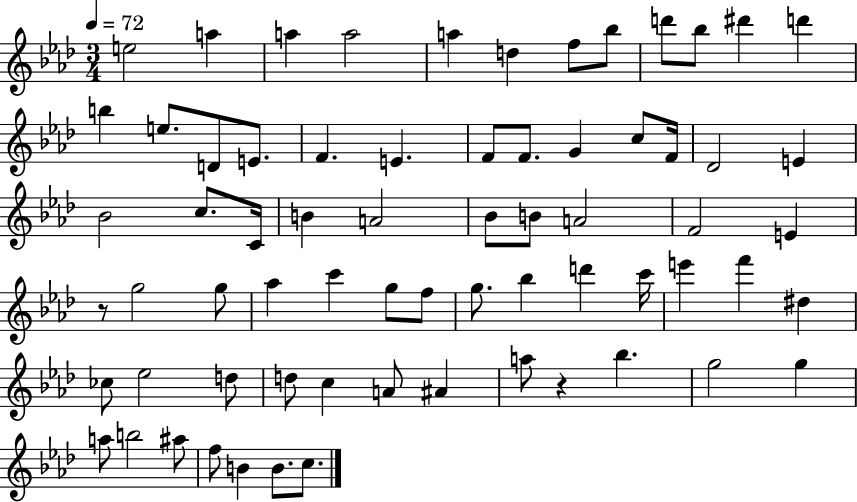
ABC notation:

X:1
T:
M:3/4
L:1/8
Q:1/4=72
K:Ab
=e4 =a2 | =a2 =a4 | =a2 =d2 f b | =d' b ^d'2 =d'2 |
=b2 =e3/2 =D =E3/2 | F3 =E3 | F F3/2 G2 c F/2 | D4 =E2 |
B4 c3/2 C/2 | =B2 =A4 | B =B =A4 | F4 =E2 |
z g4 g | a2 c'2 g f | g3/2 b2 =d'2 c'/2 | =e'2 f'2 ^d2 |
_c e4 =d | =d c2 =A ^A2 | =a z2 b3 | g4 g2 |
=a =b4 ^a | f =B2 =B3/2 c3/2 |]